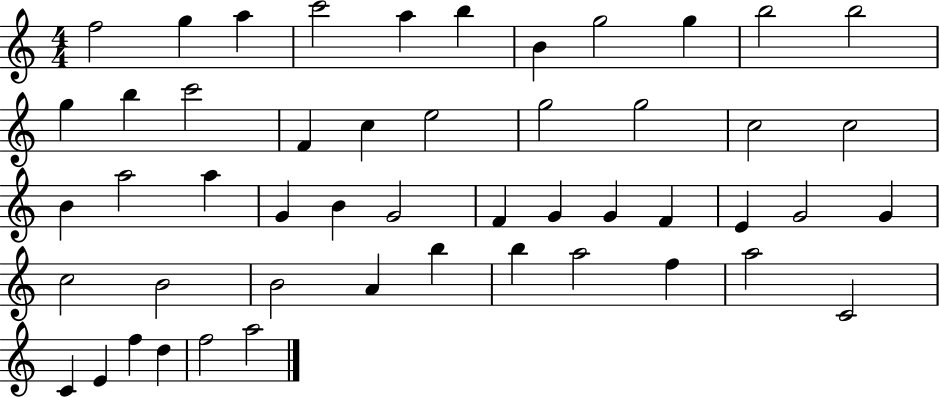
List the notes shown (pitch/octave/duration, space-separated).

F5/h G5/q A5/q C6/h A5/q B5/q B4/q G5/h G5/q B5/h B5/h G5/q B5/q C6/h F4/q C5/q E5/h G5/h G5/h C5/h C5/h B4/q A5/h A5/q G4/q B4/q G4/h F4/q G4/q G4/q F4/q E4/q G4/h G4/q C5/h B4/h B4/h A4/q B5/q B5/q A5/h F5/q A5/h C4/h C4/q E4/q F5/q D5/q F5/h A5/h